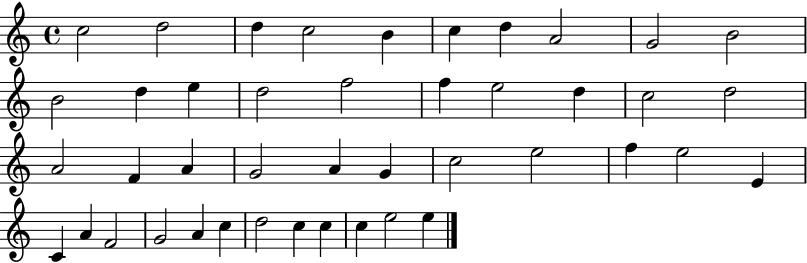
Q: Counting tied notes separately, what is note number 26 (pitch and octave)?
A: G4